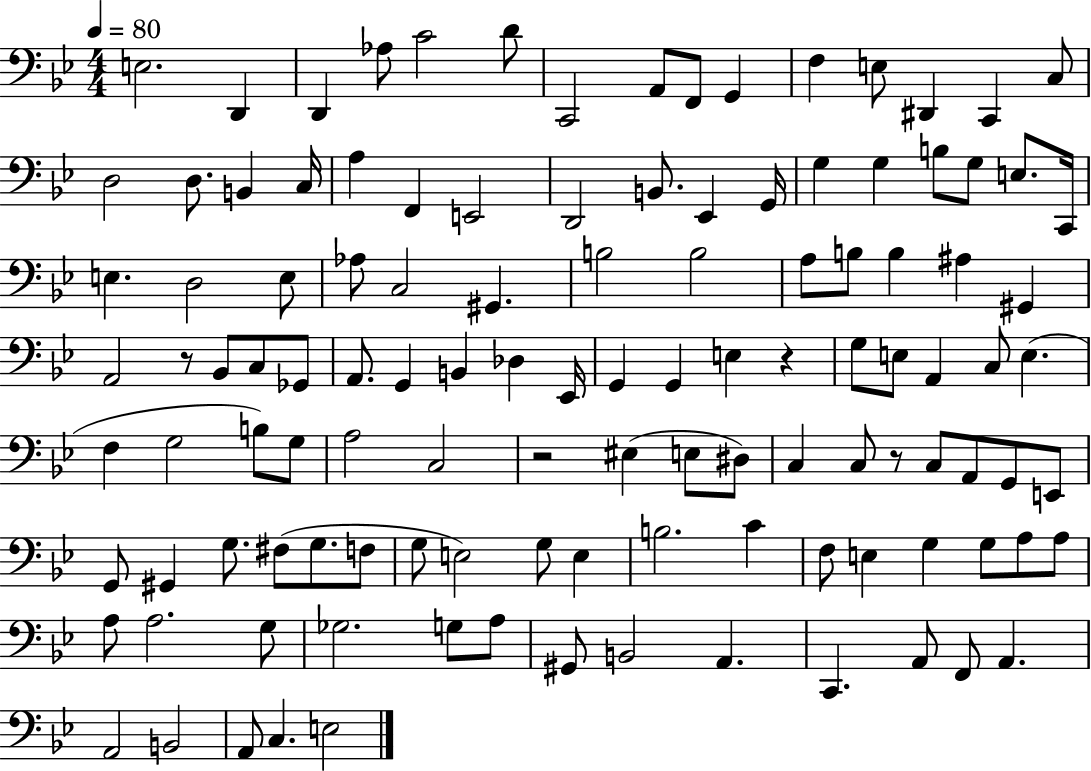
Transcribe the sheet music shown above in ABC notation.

X:1
T:
M:4/4
L:1/8
Q:1/4=80
K:Bb clef=bass
=E,6 D,,2 | D,,2 _A, C4 D | C,,4 A,, F,, G,,2 | F,2 =E, ^D,,2 C,,2 C, |
D,4 D,3/2 =B,,2 C,/2 | A,2 F,,2 =E,,4 | D,,4 =B,,3/2 E,,2 G,,/2 | G,2 G,2 =B, G, =E,3/2 C,,/2 |
=E,3 D,4 =E, | _A, C,4 ^G,,3 | =B,4 =B,4 | A, =B, =B,2 ^A,2 ^G,,2 |
A,,4 z B,, C, _G,, | A,,3/2 G,,2 =B,,2 _D,2 E,,/2 | G,,2 G,,2 =E,2 z2 | G, =E, A,,2 C, (=E,3 |
F,2 G,4 =B,) G, | A,4 C,4 | z4 (^E,2 =E, ^D,) | C,2 C, z C, A,, G,, =E,, |
G,, ^G,,2 =G,3/2 (^F, =G,3/2 =F, | G, =E,4) G, =E,2 | =B,6 C2 | F, =E,2 G,2 G, A, A, |
A, A,6 G, | _G,6 =G, A, | ^G,, =B,,4 A,,3 | C,,3 A,, F,, A,,3 |
A,,4 =B,,4 | A,, C,3 =E,4 |]